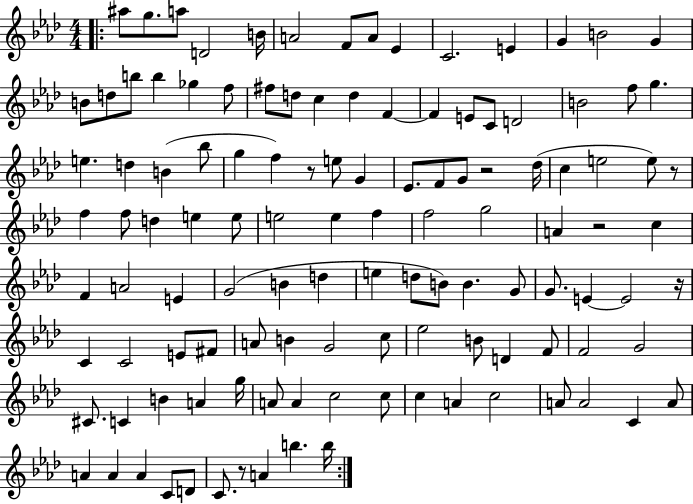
X:1
T:
M:4/4
L:1/8
K:Ab
|: ^a g3/2 =a =D4 =B/2 | =A4 F =A E2 | C6 =E2 | G2 =B4 G2 |
=B =d =b =b2 _g2 f | ^f =d c2 =d2 =F2- | F2 =E C =D4 | =B4 f g3 |
=e3 =d2 (=B2 _b | g2 f2) z =e G2 | E3/2 F G z4 (d/2 | c2 =e4 =e) z |
f2 f =d2 =e2 =e | =e4 =e2 f2 | f4 g4 | =A2 z4 c2 |
F2 =A4 =E2 | (G4 =B2 =d2 | =e2 =d =B) =B3 G | G3/2 =E2- =E4 z/2 |
C2 C4 =E ^F | =A =B2 G4 c | e4 =B =D2 F | F4 G4 |
^C3/2 =C2 =B2 =A2 g/2 | =A =A2 c4 c | c2 =A2 c4 | =A =A4 C2 =A |
=A2 =A2 =A2 C =D | C3/2 z =A2 =b3 =b/2 :|